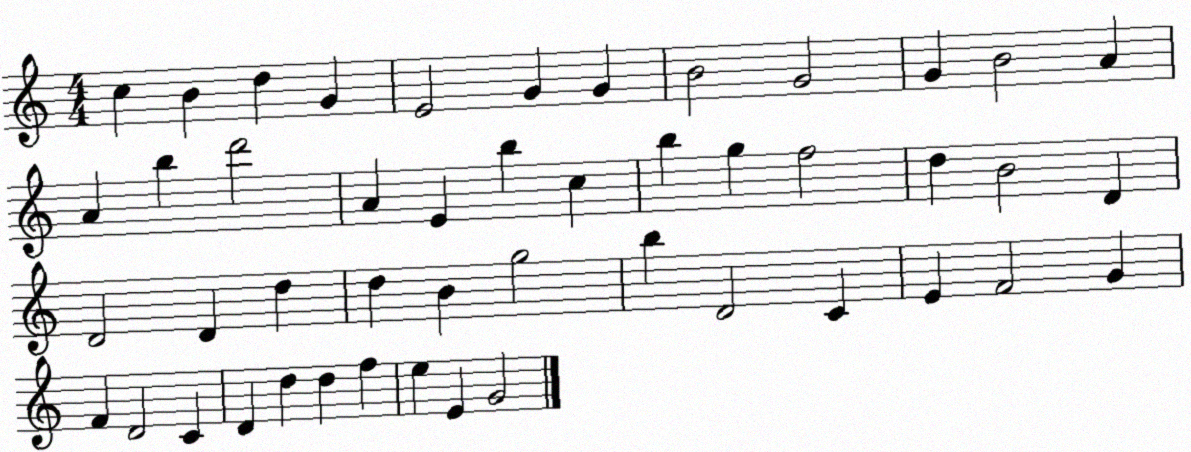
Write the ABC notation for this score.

X:1
T:
M:4/4
L:1/8
K:C
c2 B2 d2 G2 | E4 G2 G2 | B4 G4 | G2 B4 A2 |
A2 b2 d'4 | A2 E2 b2 c2 | b2 g2 f4 | d2 B4 D2 |
D4 D2 d2 | d2 B2 g4 | b2 D4 C2 | E2 F4 G2 |
F2 D4 C2 | D2 d2 d2 f2 | e2 E2 G4 |]